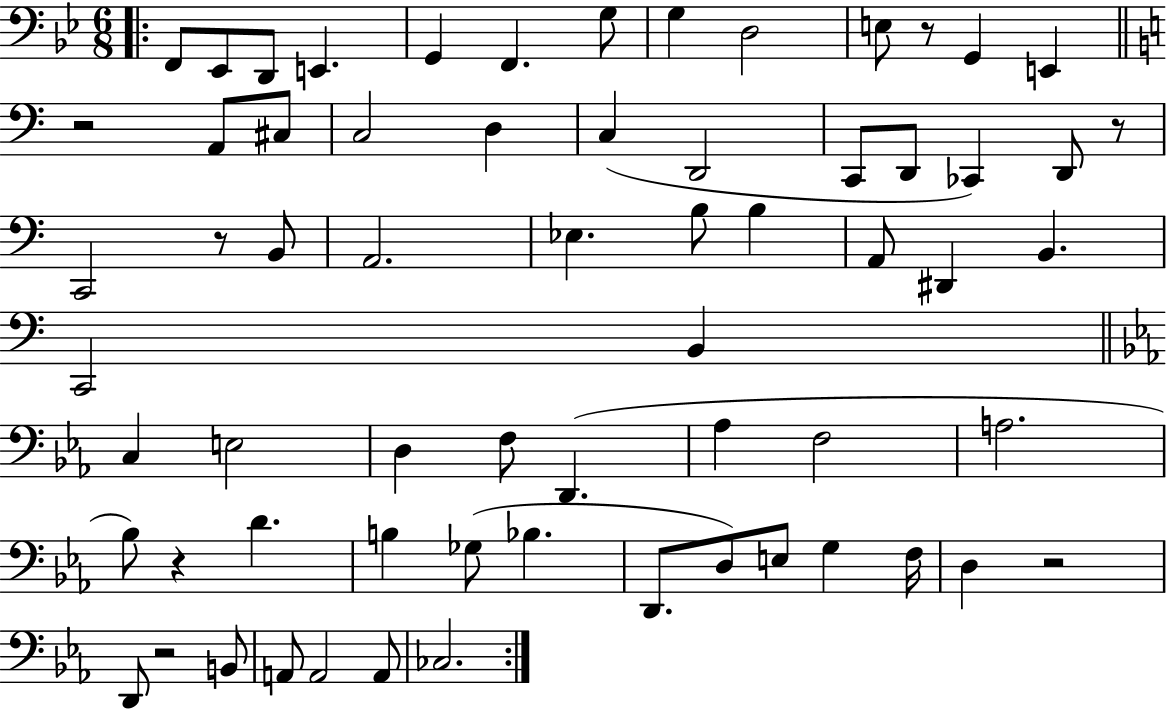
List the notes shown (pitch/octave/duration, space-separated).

F2/e Eb2/e D2/e E2/q. G2/q F2/q. G3/e G3/q D3/h E3/e R/e G2/q E2/q R/h A2/e C#3/e C3/h D3/q C3/q D2/h C2/e D2/e Cb2/q D2/e R/e C2/h R/e B2/e A2/h. Eb3/q. B3/e B3/q A2/e D#2/q B2/q. C2/h B2/q C3/q E3/h D3/q F3/e D2/q. Ab3/q F3/h A3/h. Bb3/e R/q D4/q. B3/q Gb3/e Bb3/q. D2/e. D3/e E3/e G3/q F3/s D3/q R/h D2/e R/h B2/e A2/e A2/h A2/e Cb3/h.